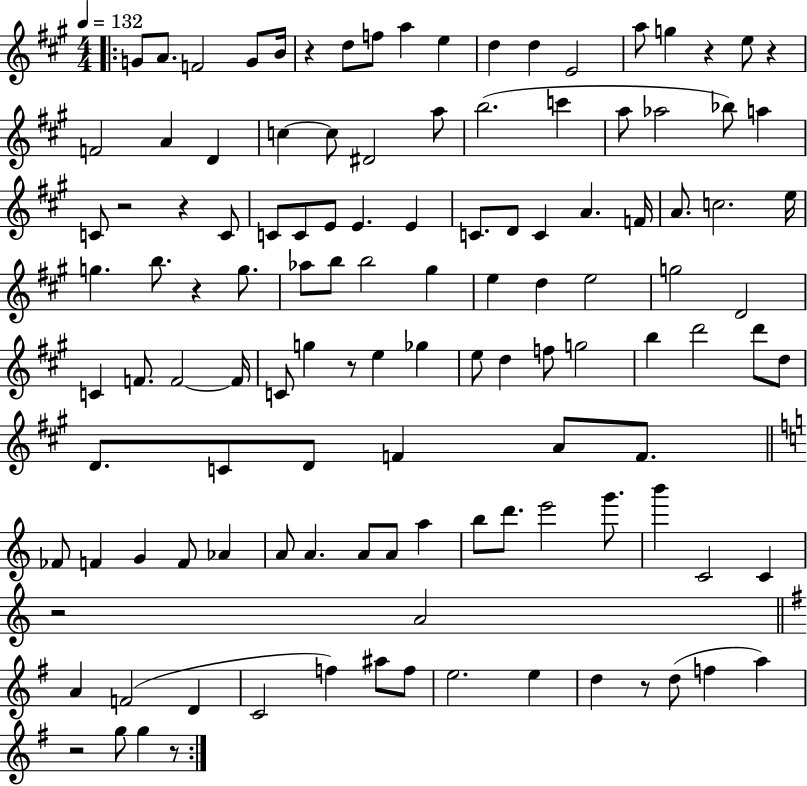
{
  \clef treble
  \numericTimeSignature
  \time 4/4
  \key a \major
  \tempo 4 = 132
  \repeat volta 2 { \bar ".|:" g'8 a'8. f'2 g'8 b'16 | r4 d''8 f''8 a''4 e''4 | d''4 d''4 e'2 | a''8 g''4 r4 e''8 r4 | \break f'2 a'4 d'4 | c''4~ c''8 dis'2 a''8 | b''2.( c'''4 | a''8 aes''2 bes''8) a''4 | \break c'8 r2 r4 c'8 | c'8 c'8 e'8 e'4. e'4 | c'8. d'8 c'4 a'4. f'16 | a'8. c''2. e''16 | \break g''4. b''8. r4 g''8. | aes''8 b''8 b''2 gis''4 | e''4 d''4 e''2 | g''2 d'2 | \break c'4 f'8. f'2~ f'16 | c'8 g''4 r8 e''4 ges''4 | e''8 d''4 f''8 g''2 | b''4 d'''2 d'''8 d''8 | \break d'8. c'8 d'8 f'4 a'8 f'8. | \bar "||" \break \key a \minor fes'8 f'4 g'4 f'8 aes'4 | a'8 a'4. a'8 a'8 a''4 | b''8 d'''8. e'''2 g'''8. | b'''4 c'2 c'4 | \break r2 a'2 | \bar "||" \break \key e \minor a'4 f'2( d'4 | c'2 f''4) ais''8 f''8 | e''2. e''4 | d''4 r8 d''8( f''4 a''4) | \break r2 g''8 g''4 r8 | }
}